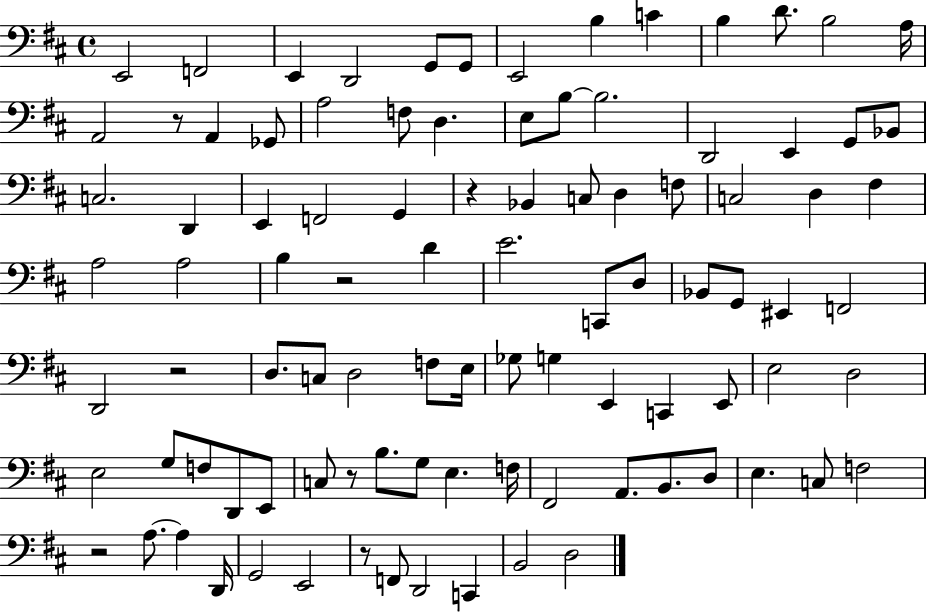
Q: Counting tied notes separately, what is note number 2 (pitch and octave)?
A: F2